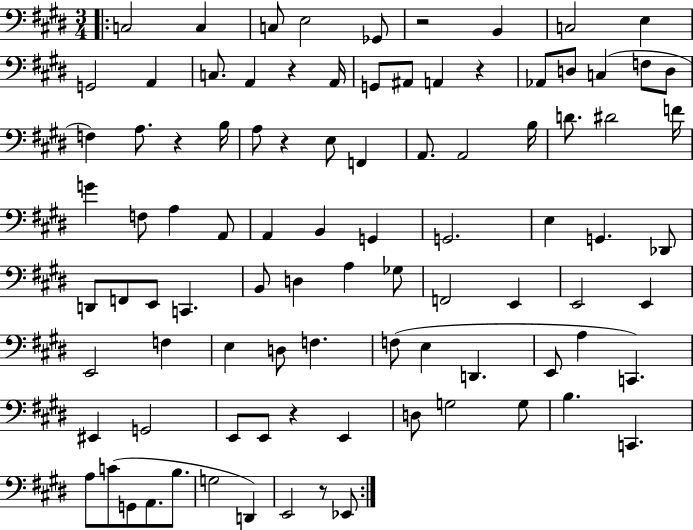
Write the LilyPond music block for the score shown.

{
  \clef bass
  \numericTimeSignature
  \time 3/4
  \key e \major
  \repeat volta 2 { \bar ".|:" c2 c4 | c8 e2 ges,8 | r2 b,4 | c2 e4 | \break g,2 a,4 | c8. a,4 r4 a,16 | g,8 ais,8 a,4 r4 | aes,8 d8 c4( f8 d8 | \break f4) a8. r4 b16 | a8 r4 e8 f,4 | a,8. a,2 b16 | d'8. dis'2 f'16 | \break g'4 f8 a4 a,8 | a,4 b,4 g,4 | g,2. | e4 g,4. des,8 | \break d,8 f,8 e,8 c,4. | b,8 d4 a4 ges8 | f,2 e,4 | e,2 e,4 | \break e,2 f4 | e4 d8 f4. | f8( e4 d,4. | e,8 a4 c,4.) | \break eis,4 g,2 | e,8 e,8 r4 e,4 | d8 g2 g8 | b4. c,4. | \break a8 c'8( g,8 a,8. b8. | g2 d,4) | e,2 r8 ees,8 | }
}